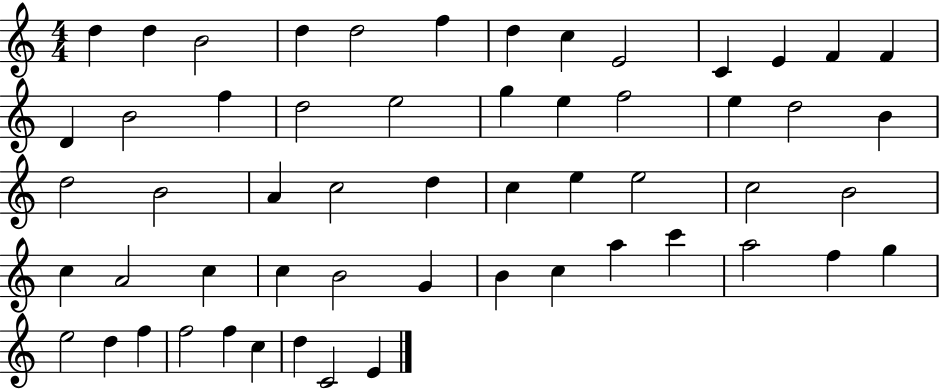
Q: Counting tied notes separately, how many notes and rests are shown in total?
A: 56